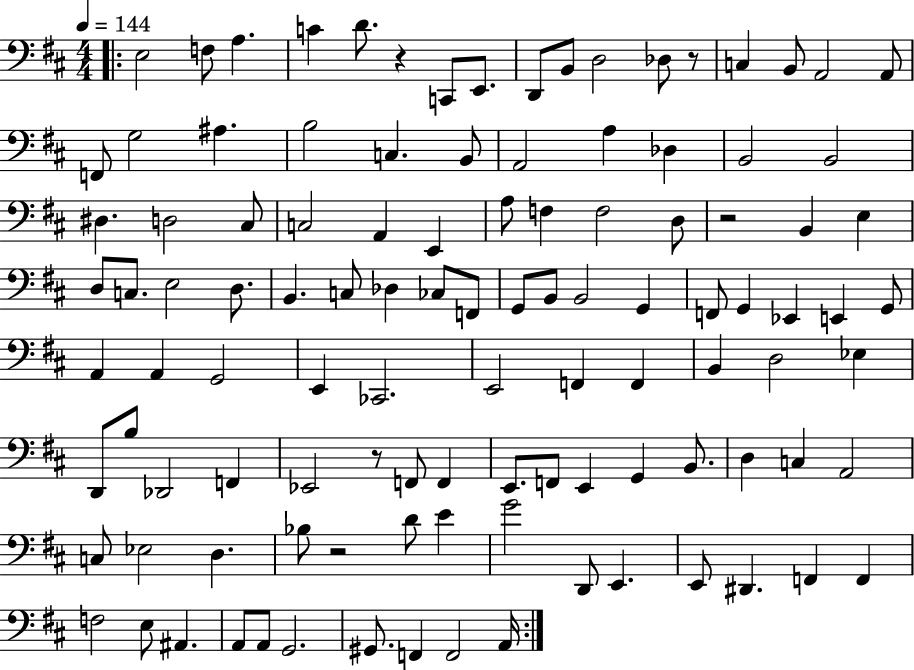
X:1
T:
M:4/4
L:1/8
Q:1/4=144
K:D clef=bass
|: E,4 =F, A,3 | =C2 D3/2 z2 =C,, E,,3/2 | D,, B,, D,4 _D, z | =C,2 B,, A,,4 A,, |
=F,, G,4 ^A,3 | B,4 =C,3 B,, | A,,4 A,2 _D,2 | B,,4 B,,4 |
^D,3 =D,4 C, | =C,4 A,,2 E,,2 | A, =F,2 =F,4 D, | z4 B,,2 E,2 |
D, =C,3/2 E,4 D,3/2 | B,,3 =C, _D,2 _C, =F,, | G,, B,, B,,4 G,,2 | =F,, G,,2 _E,,2 =E,,2 G,, |
A,,2 A,,2 G,,4 | E,,2 _C,,6 | E,,4 =F,,2 =F,,2 | B,,2 D,4 _E,2 |
D,, B, _D,,4 =F,,2 | _E,,4 z =F,, =F,,2 | E,,3/2 =F,, E,,2 G,,2 B,,3/2 | D,2 =C,2 A,,4 |
=C, _E,4 D,3 | _B, z4 D E2 | G4 D,, E,,3 | E,, ^D,,3 =F,,2 =F,,2 |
=F,4 E, ^A,,3 | A,, A,, G,,6 | ^G,,3/2 =F,,2 =F,,4 A,,/2 :|